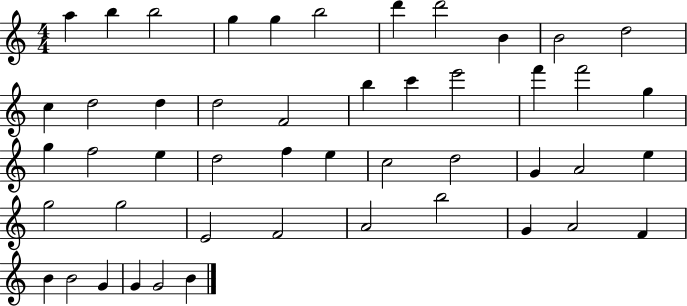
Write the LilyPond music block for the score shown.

{
  \clef treble
  \numericTimeSignature
  \time 4/4
  \key c \major
  a''4 b''4 b''2 | g''4 g''4 b''2 | d'''4 d'''2 b'4 | b'2 d''2 | \break c''4 d''2 d''4 | d''2 f'2 | b''4 c'''4 e'''2 | f'''4 f'''2 g''4 | \break g''4 f''2 e''4 | d''2 f''4 e''4 | c''2 d''2 | g'4 a'2 e''4 | \break g''2 g''2 | e'2 f'2 | a'2 b''2 | g'4 a'2 f'4 | \break b'4 b'2 g'4 | g'4 g'2 b'4 | \bar "|."
}